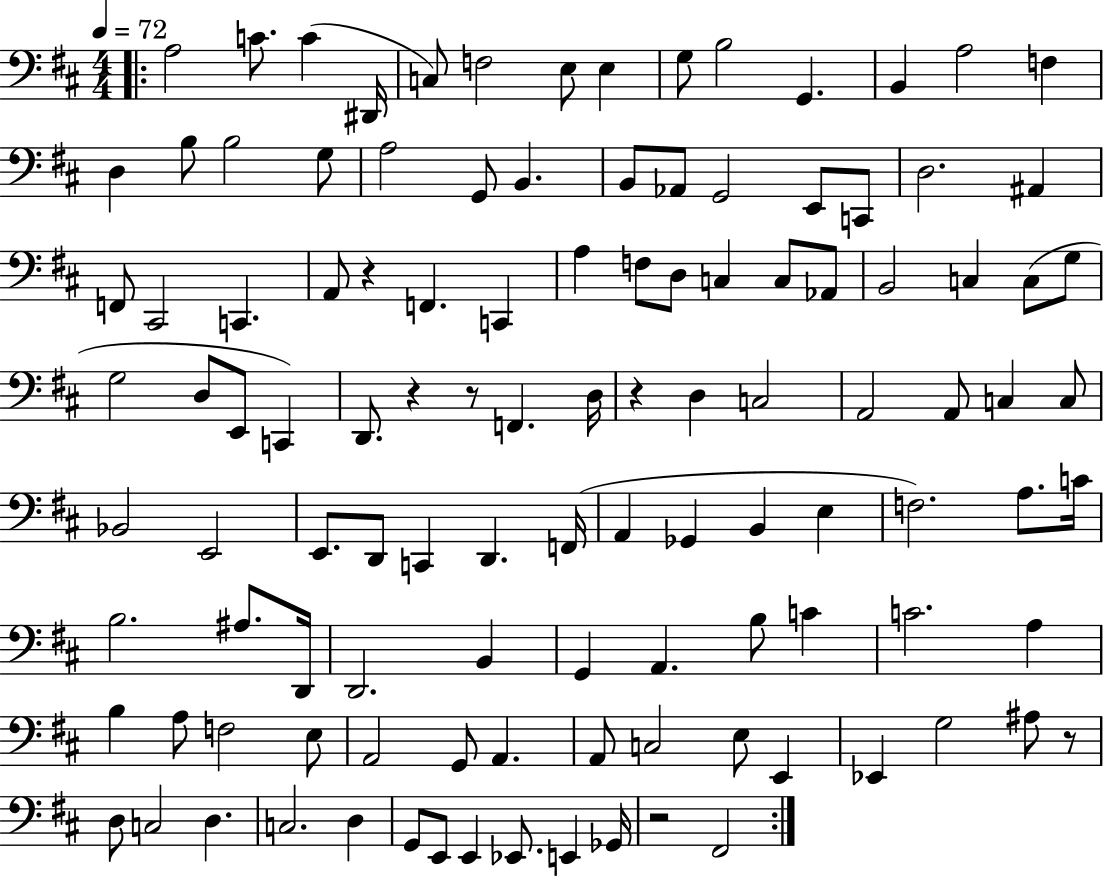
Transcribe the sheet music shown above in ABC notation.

X:1
T:
M:4/4
L:1/8
Q:1/4=72
K:D clef=bass
|: A,4 =C3/2 (=C2 ^D,,/2 | =C,) =F,4 E, E,2 | G, B,4 G,,3 | B,,2 A,4 =F,2 |
D,2 B, B,4 G, | A,4 G,, B,,3 | B,, _A,, G,,4 E,, =C,, | D,6 ^A,,2 |
=F,, C,,4 =C,,3 | A,, z2 =F,,3 =C,,2 | A,2 =F, D, =C,2 =C, _A,, | B,,4 =C,2 (=C, G, |
G,4 D, E,, =C,,2) | D,,3/2 z2 z =F,,3 D,/2 | z2 D,2 =C,4 | A,,4 A,, =C,2 =C, |
_B,,4 E,,4 | E,,3/2 D,, =C,,2 D,,3 (=F,,/2 | A,,2 _G,,2 B,,2 E,2 | =F,6) A,3/2 =C/2 |
B,6 ^A,3/2 D,,/2 | D,,6 B,,2 | G,,2 A,,3 B, =C2 | =C6 A,2 |
B,2 A, =F,4 E, | A,,4 G,, A,,3 | A,, =C,4 E, E,,2 | _E,,2 G,4 ^A, z |
D, =C,4 D,3 | =C,6 D,2 | G,, E,, E,,2 _E,,3/2 =E,,2 _G,,/2 | z4 F,,4 :|